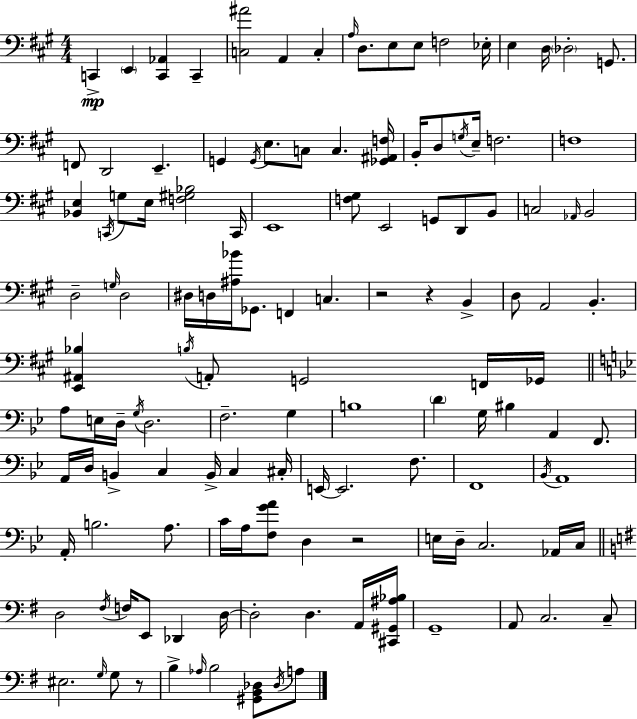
{
  \clef bass
  \numericTimeSignature
  \time 4/4
  \key a \major
  c,4->\mp \parenthesize e,4 <c, aes,>4 c,4-- | <c ais'>2 a,4 c4-. | \grace { a16 } d8. e8 e8 f2 ees16-. | e4 d16 \parenthesize des2-. g,8. | \break f,8 d,2 e,4.-- | g,4 \acciaccatura { g,16 } e8. c8 c4. <ges, ais, f>16 | b,16-. d8 \acciaccatura { g16 } e16-- f2. | f1 | \break <bes, e>4 \acciaccatura { c,16 } g8 e16 <f gis bes>2 c,16 | e,1 | <f gis>8 e,2 g,8 d,8 b,8 | c2 \grace { aes,16 } b,2 | \break d2-- \grace { g16 } d2 | dis16 d16 <ais bes'>16 ges,8. f,4 c4. | r2 r4 b,4-> | d8 a,2 b,4.-. | \break <e, ais, bes>4 \acciaccatura { b16 } a,8-. g,2 f,16 ges,16 | \bar "||" \break \key g \minor a8 e16 d16-- \acciaccatura { g16 } d2. | f2.-- g4 | b1 | \parenthesize d'4 g16 bis4 a,4 f,8. | \break a,16 d16 b,4-> c4 b,16-> c4 cis16-. | e,16~ e,2. f8. | f,1 | \acciaccatura { bes,16 } a,1 | \break a,16-. b2. a8. | c'16 a16 <f g' a'>8 d4 r2 | e16 d16-- c2. aes,16 c16 | \bar "||" \break \key g \major d2 \acciaccatura { fis16 } f16 e,8 des,4 d16~ | d2-. d4. a,16 <cis, gis, ais bes>16 | g,1-- | a,8 c2. c8-- | \break eis2. \grace { g16 } g8 r8 | b4-> \grace { aes16 } b2 <gis, b, des>8 \acciaccatura { des16 } a8 | \bar "|."
}